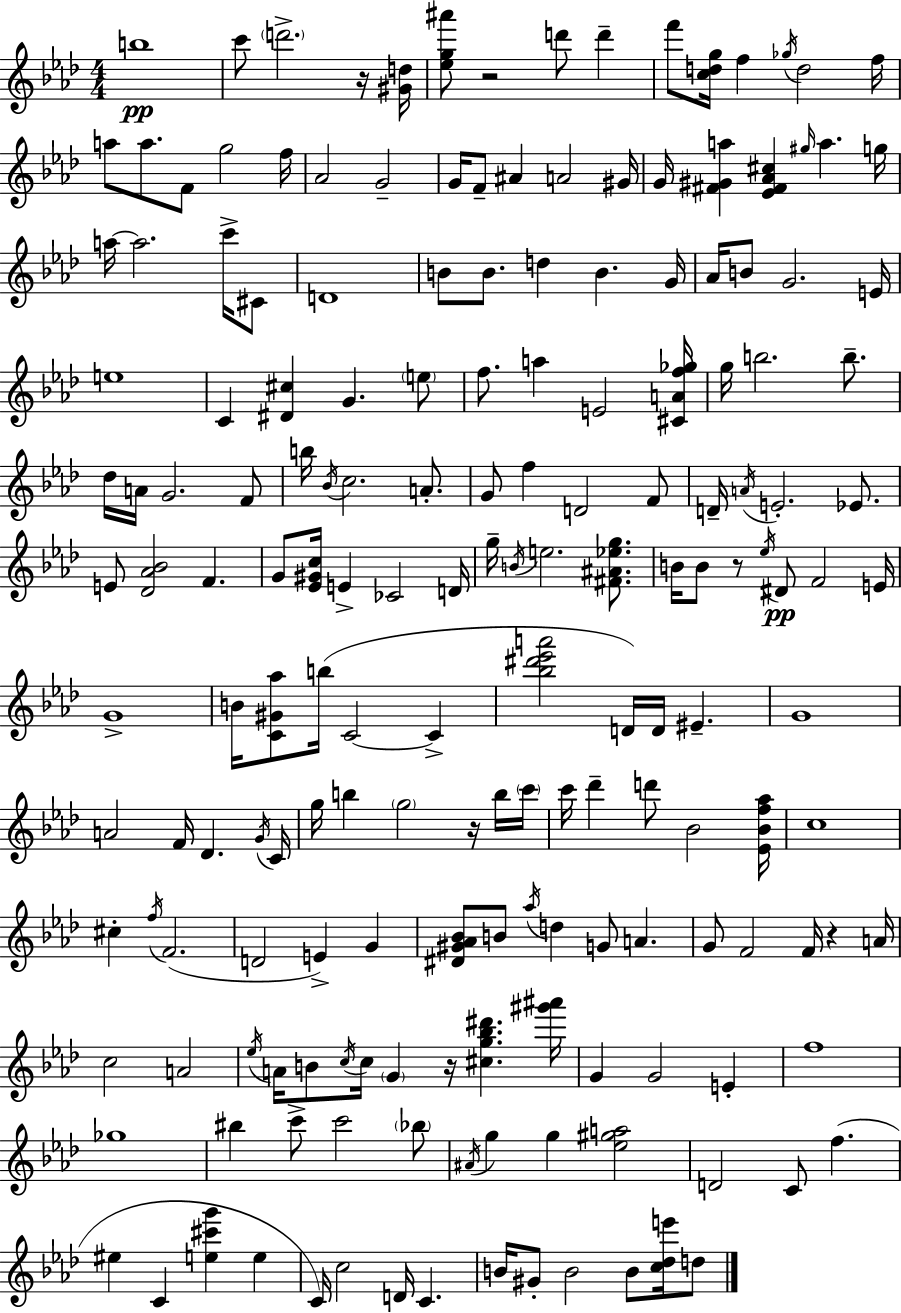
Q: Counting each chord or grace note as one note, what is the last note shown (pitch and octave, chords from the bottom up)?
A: D5